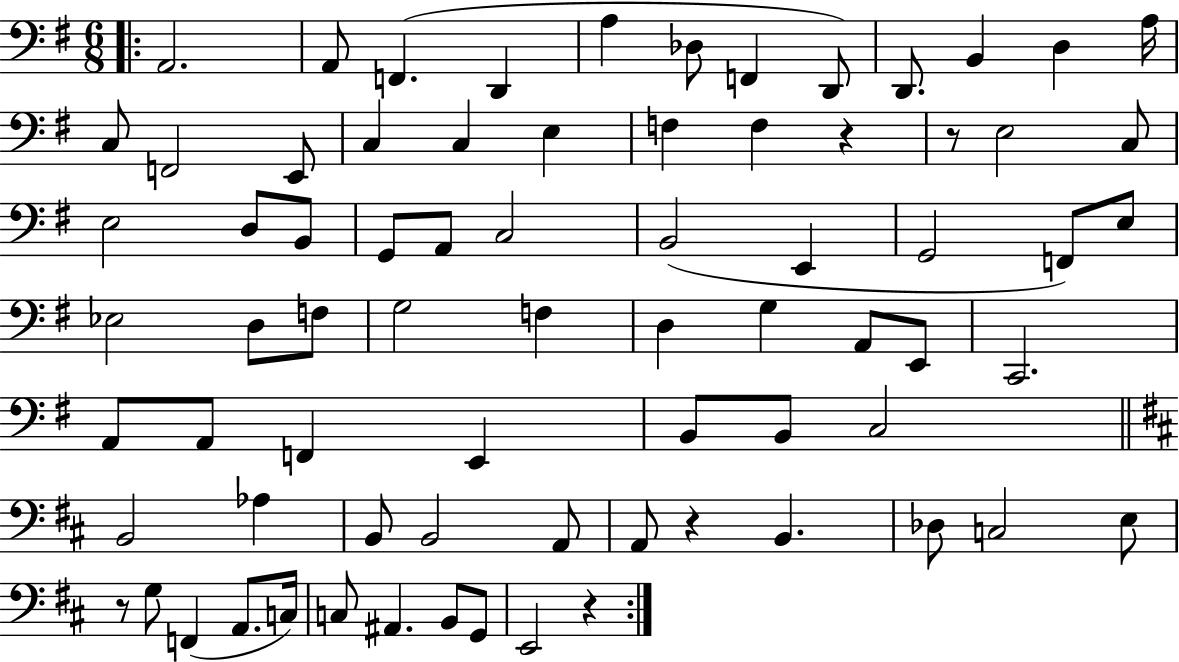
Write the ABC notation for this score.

X:1
T:
M:6/8
L:1/8
K:G clef=bass
|: A,,6 | A,, (=F,,3 D,,2 | A,2 _D, =F,,2 =D,,) | D,,3/2 B,,2 D,2 A,/2 |
C, =F,,4 E,, | C,2 C,2 E,2 | =F,2 =F,2 z2 | z E,4 C, |
E,4 D, B,, | G,, A,, C,4 | (B,,4 E,,2 | G,,4 =F,,) E, |
_E,4 D, =F, | G,4 =F,2 | D,2 G,2 A,, E,, | C,,6 |
A,, A,, =F,,2 E,,2 | B,, B,, C,4 ||
K:Bm clef=bass
B,,4 _A,2 | B,, B,,4 A,, | A,, z2 B,,3 | _D, =C,4 E, |
z G, (=F,,2 A,,3/2 =C,/2) | =C, ^A,,3 B,, G,, | E,,4 z2 :|